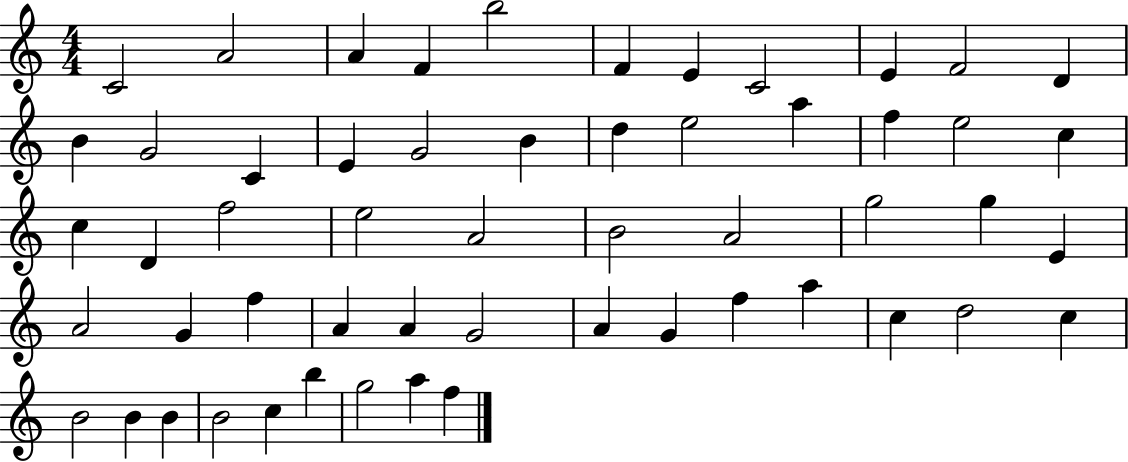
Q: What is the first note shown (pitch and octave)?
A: C4